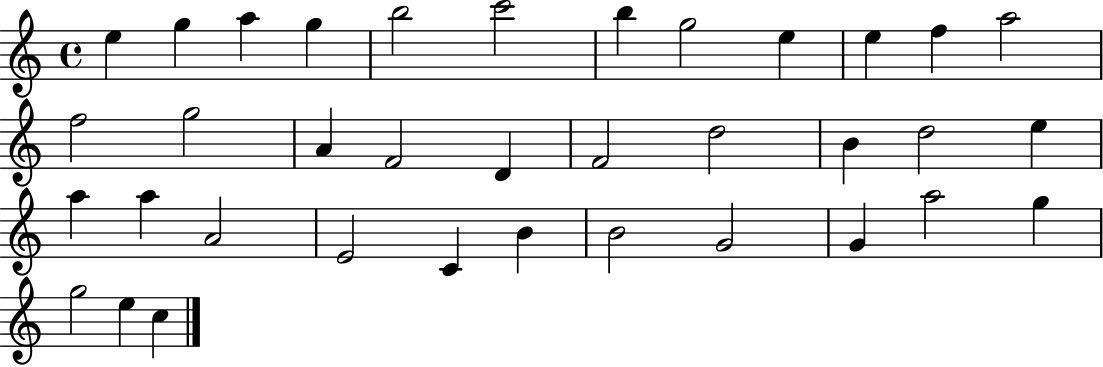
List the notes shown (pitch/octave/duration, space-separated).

E5/q G5/q A5/q G5/q B5/h C6/h B5/q G5/h E5/q E5/q F5/q A5/h F5/h G5/h A4/q F4/h D4/q F4/h D5/h B4/q D5/h E5/q A5/q A5/q A4/h E4/h C4/q B4/q B4/h G4/h G4/q A5/h G5/q G5/h E5/q C5/q